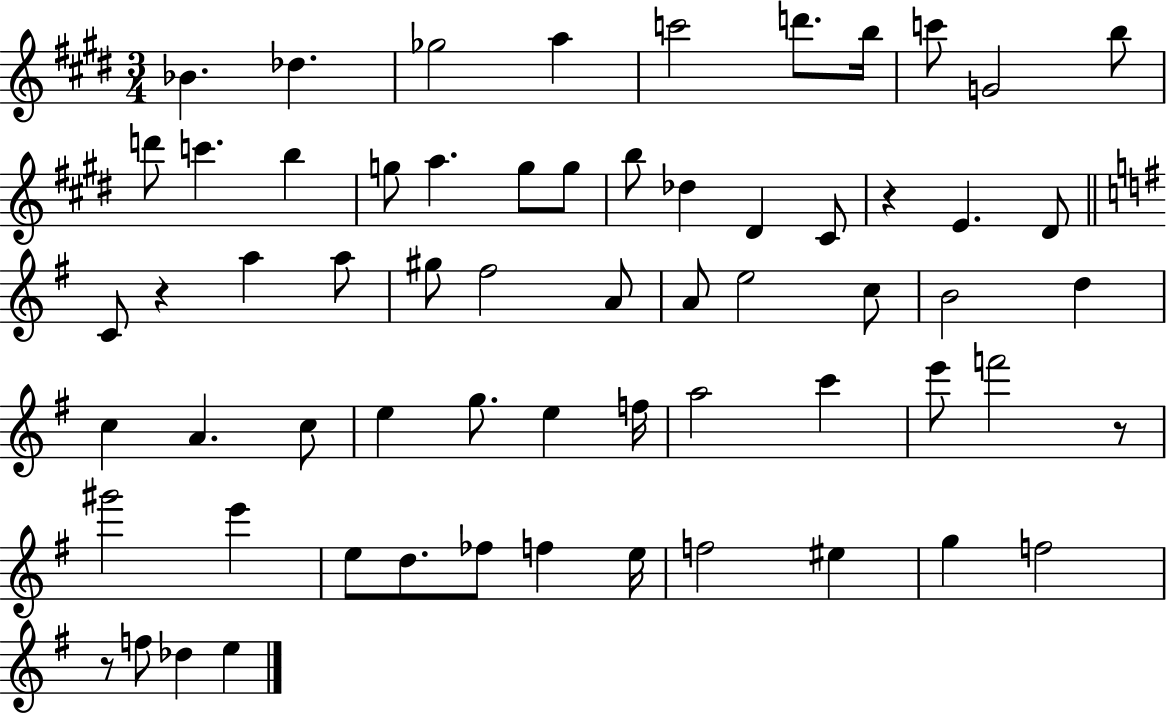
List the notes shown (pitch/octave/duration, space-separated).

Bb4/q. Db5/q. Gb5/h A5/q C6/h D6/e. B5/s C6/e G4/h B5/e D6/e C6/q. B5/q G5/e A5/q. G5/e G5/e B5/e Db5/q D#4/q C#4/e R/q E4/q. D#4/e C4/e R/q A5/q A5/e G#5/e F#5/h A4/e A4/e E5/h C5/e B4/h D5/q C5/q A4/q. C5/e E5/q G5/e. E5/q F5/s A5/h C6/q E6/e F6/h R/e G#6/h E6/q E5/e D5/e. Fb5/e F5/q E5/s F5/h E#5/q G5/q F5/h R/e F5/e Db5/q E5/q